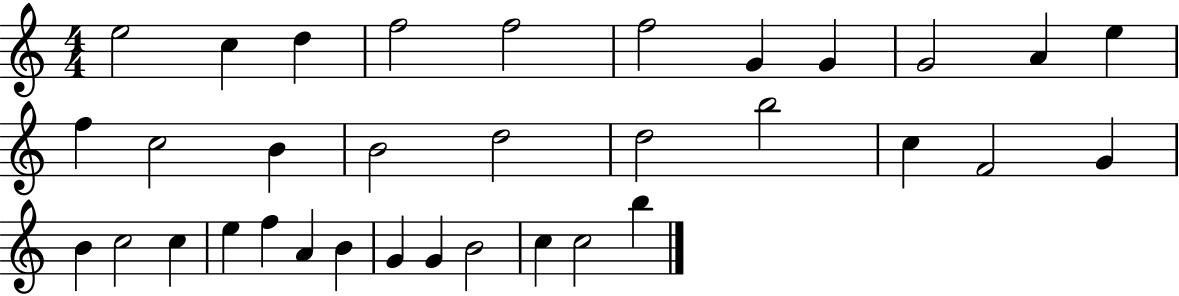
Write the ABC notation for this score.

X:1
T:
M:4/4
L:1/8
K:C
e4 c2 d2 | f4 f4 | f4 G2 G2 | G4 A2 e2 |
f2 c4 B2 | B4 d4 | d4 b4 | c2 F4 G2 |
B2 c4 c2 | e2 f2 A2 B2 | G2 G2 B4 | c2 c4 b2 |]